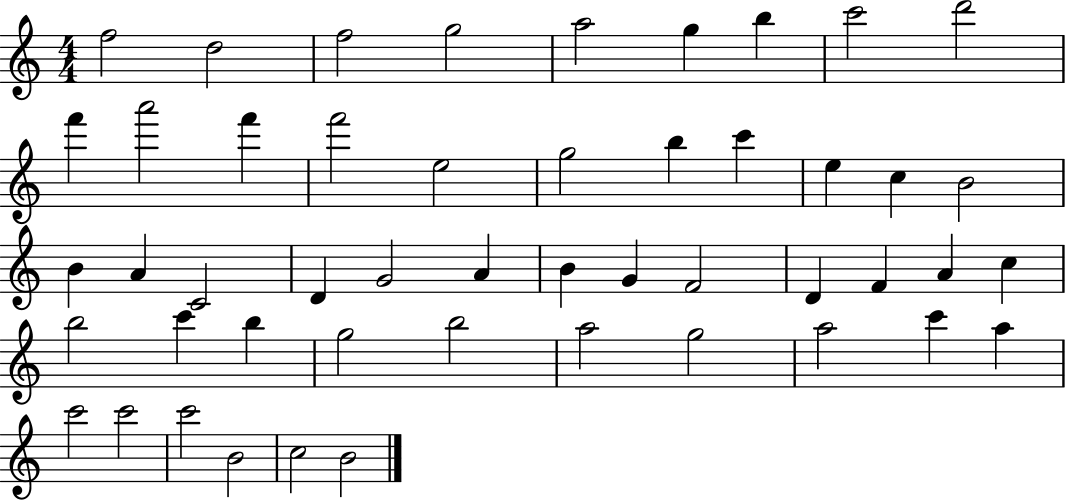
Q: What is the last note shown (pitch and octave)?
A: B4